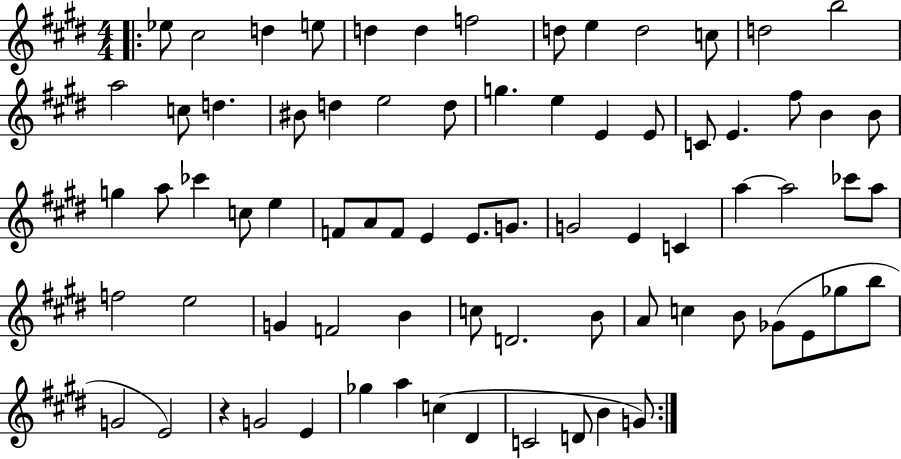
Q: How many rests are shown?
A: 1